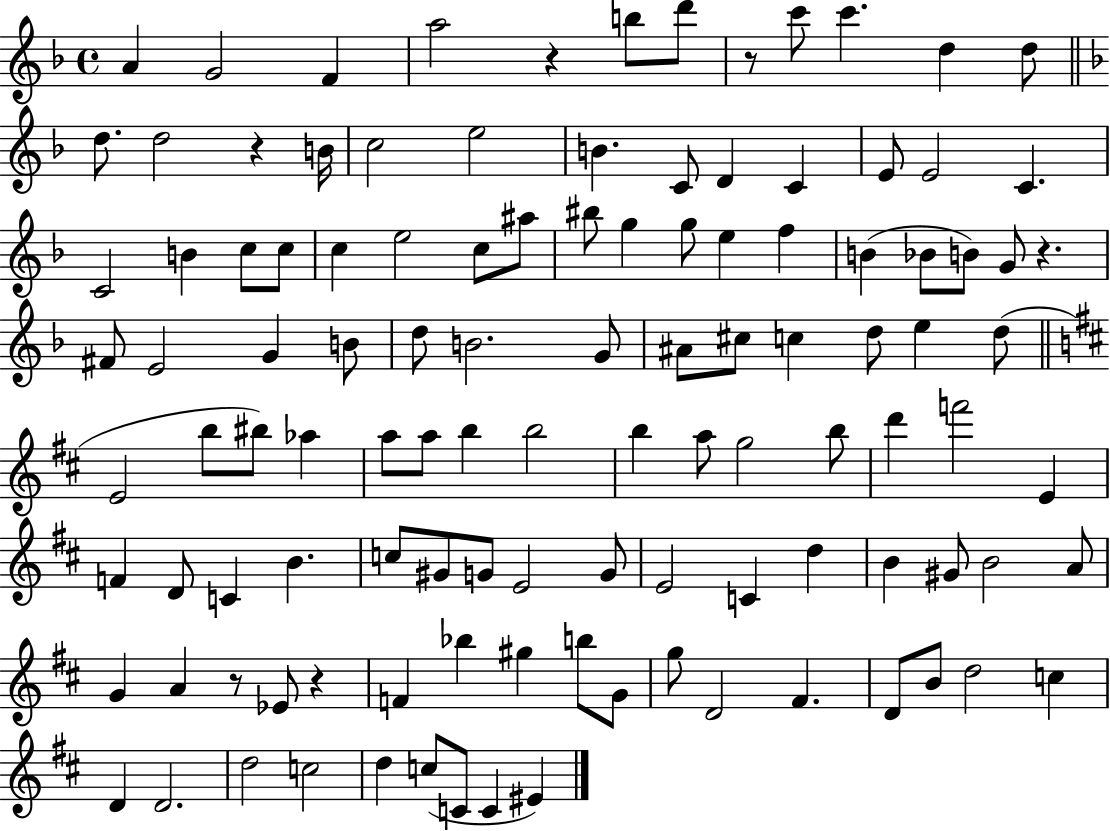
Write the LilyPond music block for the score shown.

{
  \clef treble
  \time 4/4
  \defaultTimeSignature
  \key f \major
  a'4 g'2 f'4 | a''2 r4 b''8 d'''8 | r8 c'''8 c'''4. d''4 d''8 | \bar "||" \break \key f \major d''8. d''2 r4 b'16 | c''2 e''2 | b'4. c'8 d'4 c'4 | e'8 e'2 c'4. | \break c'2 b'4 c''8 c''8 | c''4 e''2 c''8 ais''8 | bis''8 g''4 g''8 e''4 f''4 | b'4( bes'8 b'8) g'8 r4. | \break fis'8 e'2 g'4 b'8 | d''8 b'2. g'8 | ais'8 cis''8 c''4 d''8 e''4 d''8( | \bar "||" \break \key d \major e'2 b''8 bis''8) aes''4 | a''8 a''8 b''4 b''2 | b''4 a''8 g''2 b''8 | d'''4 f'''2 e'4 | \break f'4 d'8 c'4 b'4. | c''8 gis'8 g'8 e'2 g'8 | e'2 c'4 d''4 | b'4 gis'8 b'2 a'8 | \break g'4 a'4 r8 ees'8 r4 | f'4 bes''4 gis''4 b''8 g'8 | g''8 d'2 fis'4. | d'8 b'8 d''2 c''4 | \break d'4 d'2. | d''2 c''2 | d''4 c''8( c'8 c'4 eis'4) | \bar "|."
}